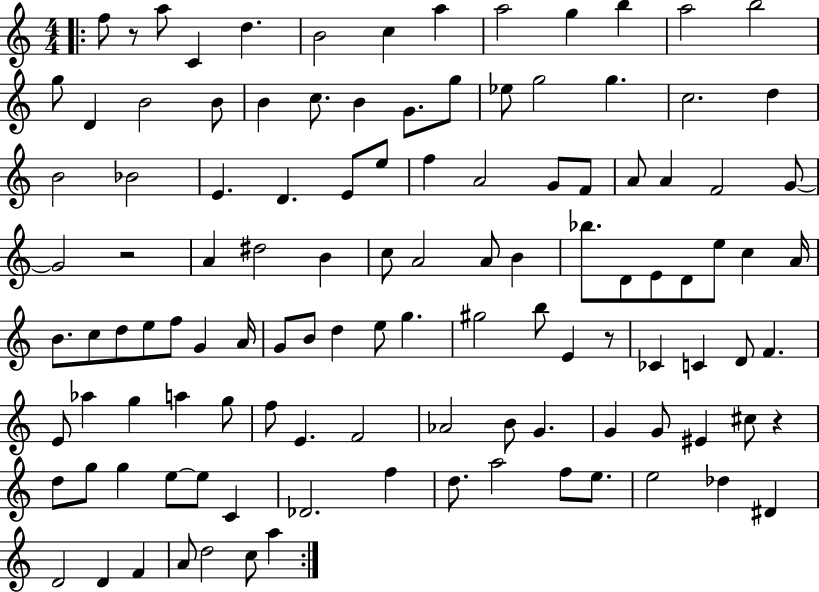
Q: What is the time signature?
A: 4/4